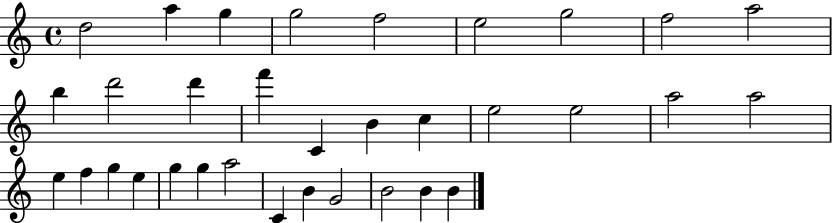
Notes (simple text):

D5/h A5/q G5/q G5/h F5/h E5/h G5/h F5/h A5/h B5/q D6/h D6/q F6/q C4/q B4/q C5/q E5/h E5/h A5/h A5/h E5/q F5/q G5/q E5/q G5/q G5/q A5/h C4/q B4/q G4/h B4/h B4/q B4/q